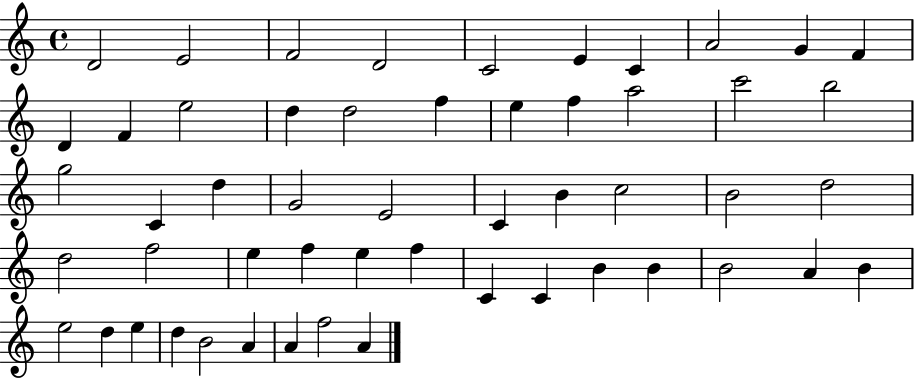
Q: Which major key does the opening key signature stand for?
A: C major